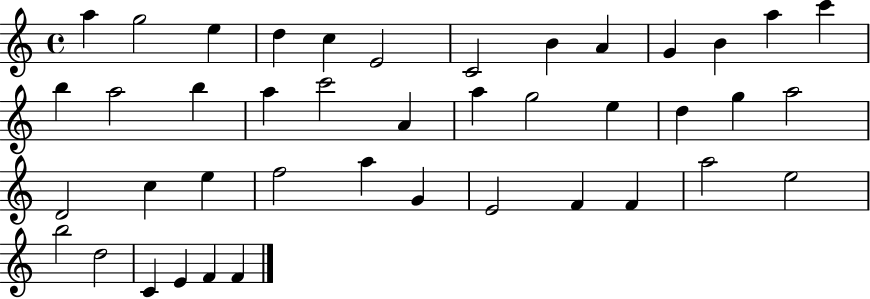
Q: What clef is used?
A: treble